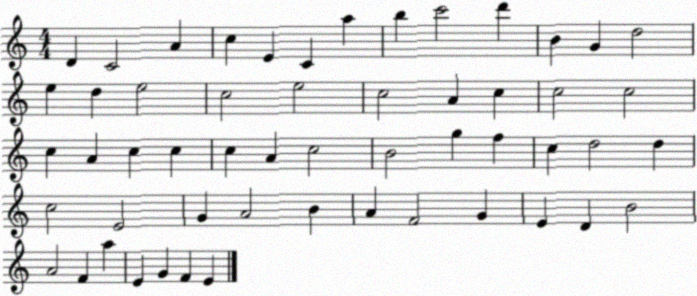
X:1
T:
M:4/4
L:1/8
K:C
D2 C4 A2 | c2 E2 C2 a2 | b2 c'4 d'2 | B2 G2 d4 |
e2 d2 e4 | c4 e4 | c4 A2 c2 | c4 c4 |
c2 A2 c2 c2 | c2 A2 c4 | B4 g2 f2 | c2 d4 d2 |
c4 E4 | G2 A4 B2 | A2 F4 G2 | E2 D2 B4 |
A4 F2 a2 | E2 G2 F2 E2 |]